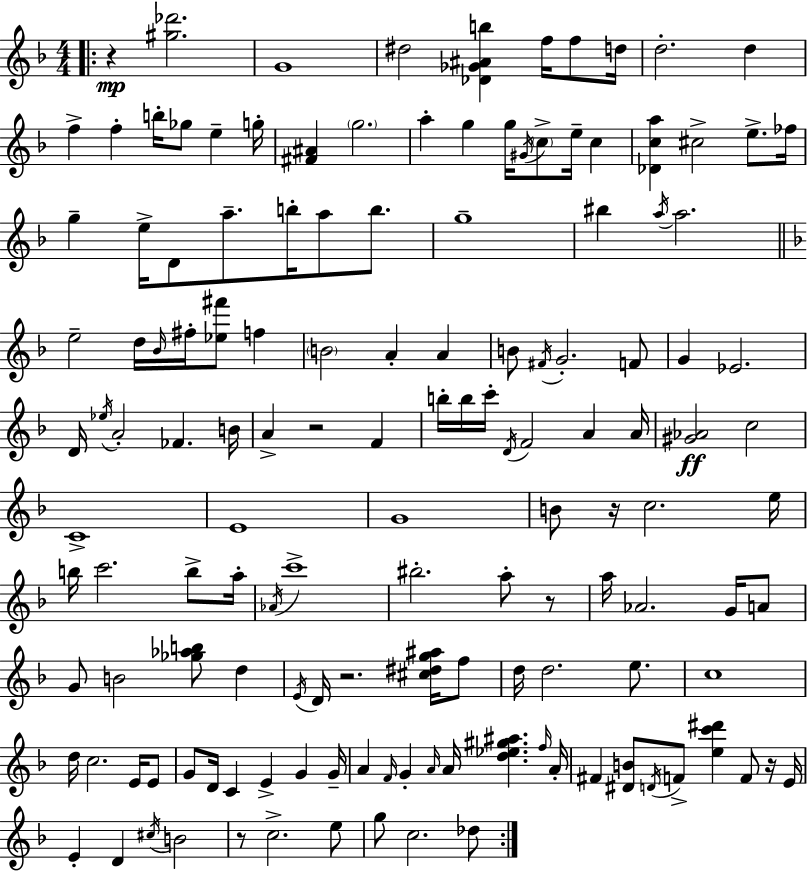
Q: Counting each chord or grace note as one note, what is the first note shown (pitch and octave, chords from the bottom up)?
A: [G#5,Db6]